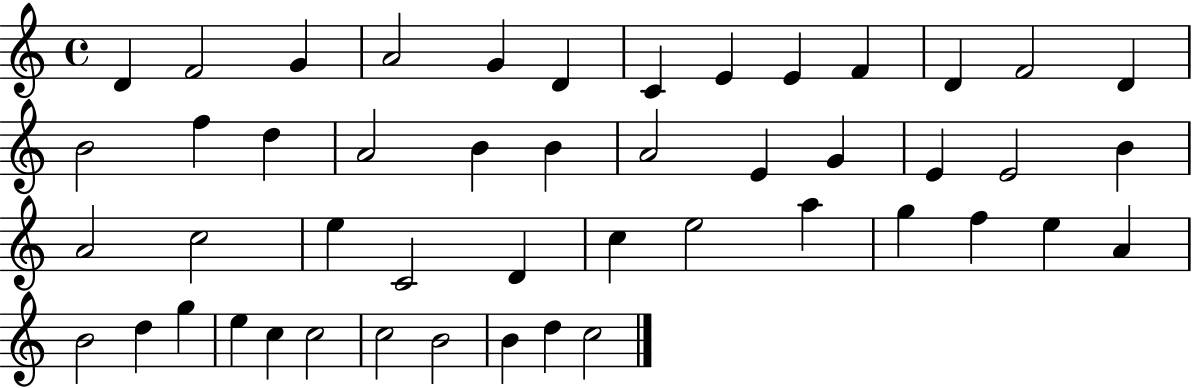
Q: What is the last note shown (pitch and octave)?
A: C5